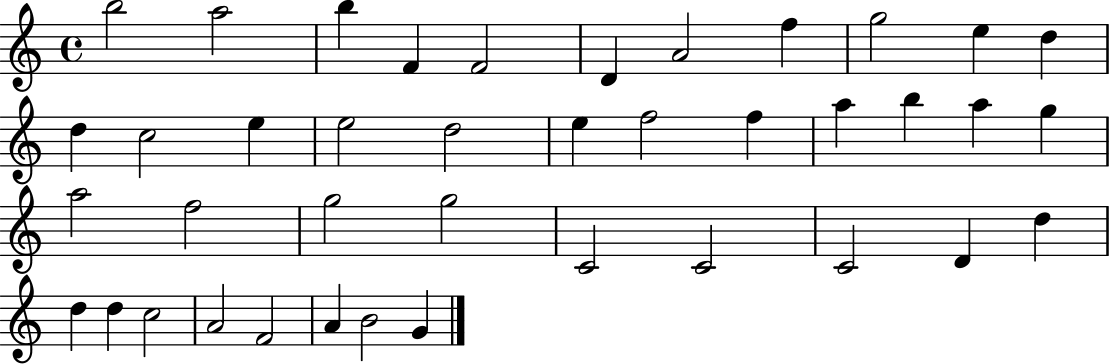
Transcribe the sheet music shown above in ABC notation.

X:1
T:
M:C
L:1/8
K:C
b4 a4 | b2 F2 F4 | D2 A4 f2 | g4 e2 d2 |
d2 c4 e2 | e4 d4 | e2 f4 f2 | a2 b2 a2 g2 |
a4 f4 | g4 g4 | C4 C4 | C4 D2 d2 |
d2 d2 c4 | A4 F4 | A2 B4 G2 |]